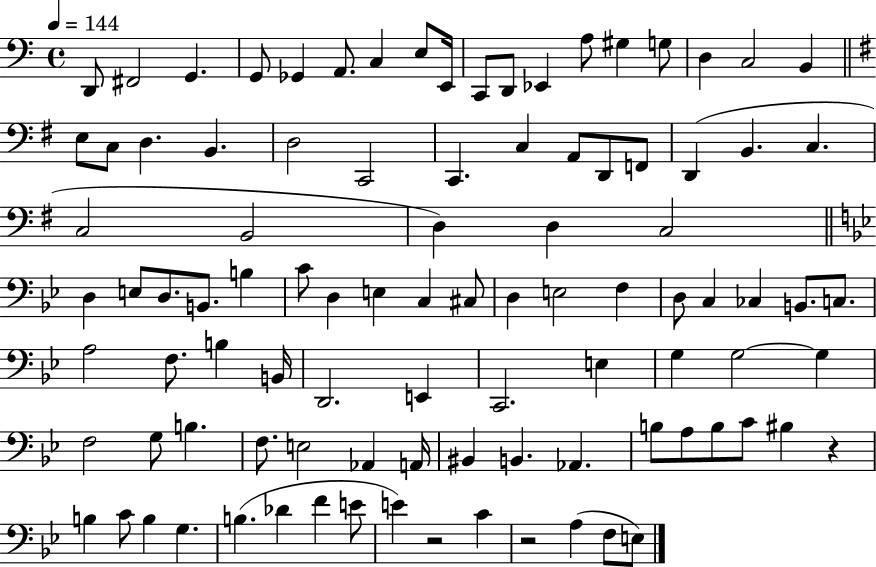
X:1
T:
M:C
L:1/8
Q:1/4=144
K:C clef=bass
D,, ^F,,4 G,,3 | G,, _G,,2 A,,3/2 C,2 E, E,,/2 | C,, D,, _E,,2 A, ^G,2 =G, | D,2 C,4 B,,2 ||
K:Em clef=bass
E, C, D,3 B,,3 | D,4 C,,4 | C,,3 C,2 A,, D,, =F,, | (D,,2 B,,3 C,3 |
C,4 B,,4 | D,2) D,2 C,4 ||
K:Bb clef=bass
D,2 =E, D,3/2 =B,,3/2 =B,2 | C D,2 =E,2 C,2 ^C, | D,2 =E,4 F,2 | D, C,2 _C,2 =B,,3/2 =C,3/2 |
A,4 F,3/2 =B,2 =B,,/2 | D,,6 =E,,2 | C,,6 =E,2 | G,2 G,4- G,2 |
F,4 G, =B,3 | F,3/2 =E,4 _A,,2 =A,,/2 | ^B,,2 =B,,3 _A,,3 | =B, A, =B, C ^B,2 z2 |
=B,2 C =B,2 G,3 | (=B,3 _D2 F2 =E | =E2) z4 C2 | z4 (A,2 F, =E,) |]